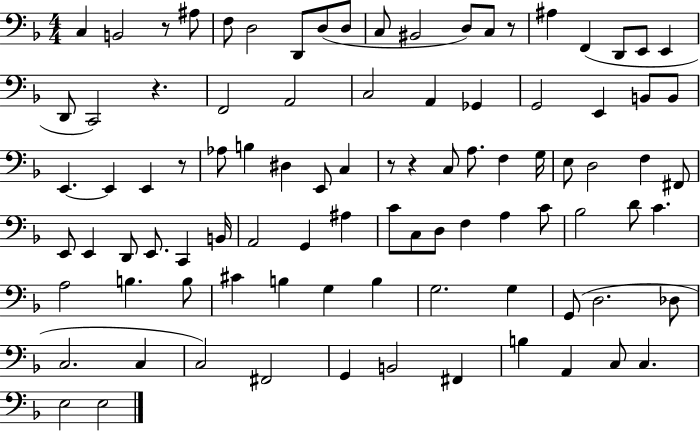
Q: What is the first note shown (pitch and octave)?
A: C3